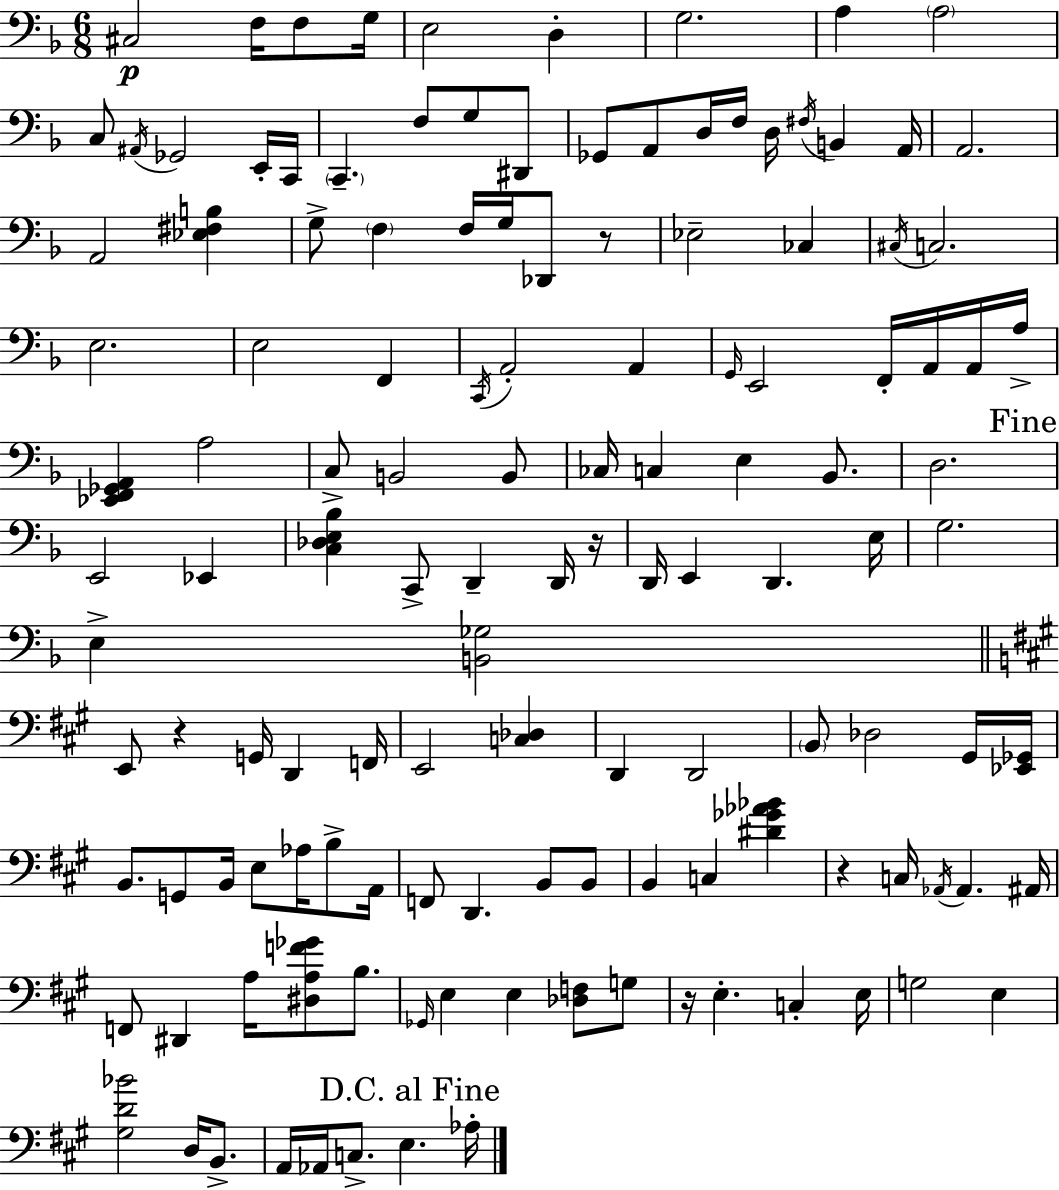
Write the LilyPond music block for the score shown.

{
  \clef bass
  \numericTimeSignature
  \time 6/8
  \key d \minor
  cis2\p f16 f8 g16 | e2 d4-. | g2. | a4 \parenthesize a2 | \break c8 \acciaccatura { ais,16 } ges,2 e,16-. c,16 | \parenthesize c,4.-- f8 g8 dis,8 | ges,8 a,8 d16 f16 d16 \acciaccatura { fis16 } b,4 a,16 | a,2. | \break a,2 <ees fis b>4 | g8-> \parenthesize f4 f16 g16 des,8 r8 | ees2-- ces4 | \acciaccatura { cis16 } c2. | \break e2. | e2 f,4 | \acciaccatura { c,16 } a,2-. a,4 | \grace { g,16 } e,2 f,16-. a,16 a,16 a16-> | \break <ees, f, ges, a,>4 a2 | c8-> b,2 b,8 | ces16 c4 e4 bes,8. | d2. | \break \once \override Score.RehearsalMark.break-visibility = #begin-of-line-invisible \once \override Score.RehearsalMark.self-alignment-X = #RIGHT \mark "Fine" e,2 ees,4 | <c des e bes>4 c,8-> d,4-- d,16 r16 | d,16 e,4 d,4. e16 | g2. | \break e4-> <b, ges>2 | \bar "||" \break \key a \major e,8 r4 g,16 d,4 f,16 | e,2 <c des>4 | d,4 d,2 | \parenthesize b,8 des2 gis,16 <ees, ges,>16 | \break b,8. g,8 b,16 e8 aes16 b8-> a,16 | f,8 d,4. b,8 b,8 | b,4 c4 <dis' ges' aes' bes'>4 | r4 c16 \acciaccatura { aes,16 } aes,4. ais,16 | \break f,8 dis,4 a16 <dis a f' ges'>8 b8. | \grace { ges,16 } e4 e4 <des f>8 g8 | r16 e4.-. c4-. e16 | g2 e4 | \break <gis d' bes'>2 d16 b,8.-> | a,16 aes,16 c8.-> e4. aes16-. | \once \override Score.RehearsalMark.break-visibility = #begin-of-line-invisible \once \override Score.RehearsalMark.self-alignment-X = #RIGHT \mark "D.C. al Fine" \bar "|."
}